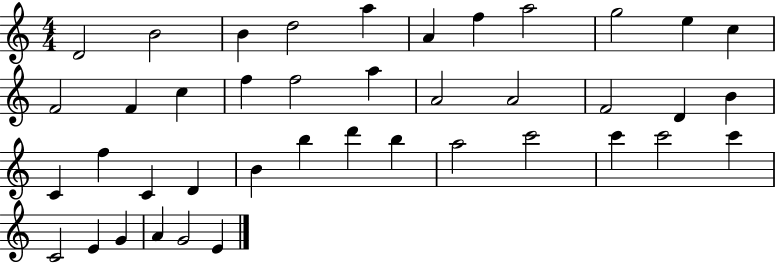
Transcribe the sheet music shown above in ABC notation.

X:1
T:
M:4/4
L:1/8
K:C
D4 B4 | B2 d4 a2 | A2 f2 a4 | g4 e2 c2 |
F4 F2 c2 | f2 f4 a2 | A4 A4 | F4 D2 B2 |
C2 f2 C2 D2 | B2 b2 d'2 b2 | a4 c'4 | c'2 c'4 c'2 |
C4 E2 G2 | A2 G4 E2 |]